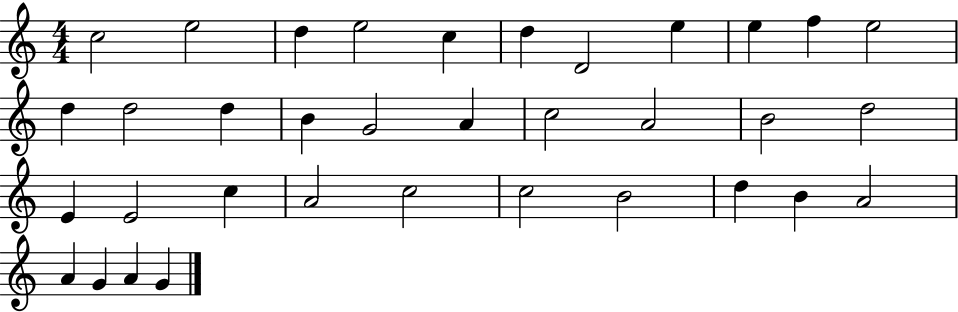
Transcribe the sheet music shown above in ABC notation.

X:1
T:
M:4/4
L:1/8
K:C
c4 e4 | d2 e4 c2 | d2 D4 e2 | e2 f2 e4 |
d2 d4 d2 | B2 G4 A2 | c4 A4 | B4 d4 |
E2 E4 c2 | A4 c4 | c4 B4 | d2 B2 A4 |
A2 G2 A2 G2 |]